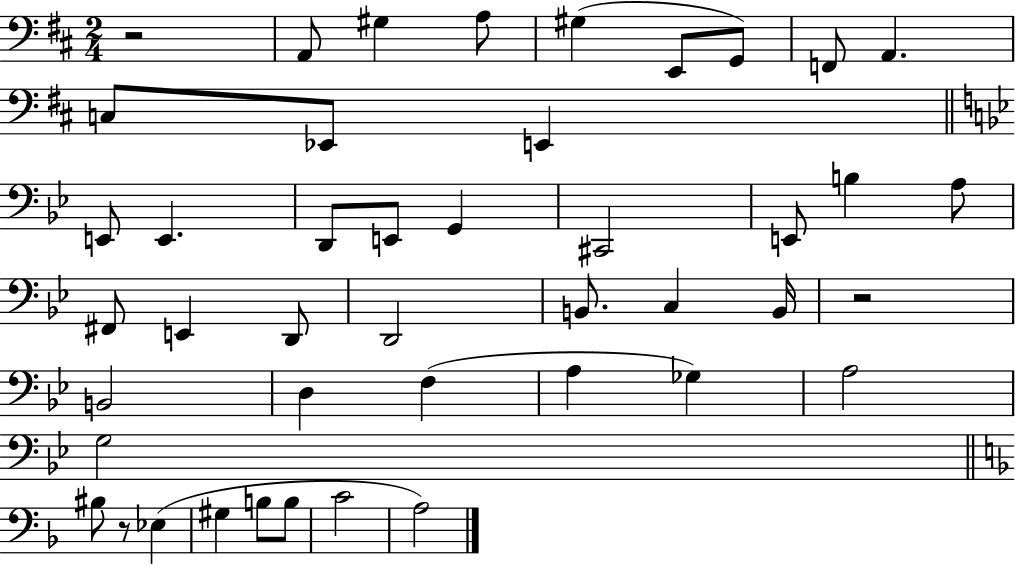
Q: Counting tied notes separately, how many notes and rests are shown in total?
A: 44